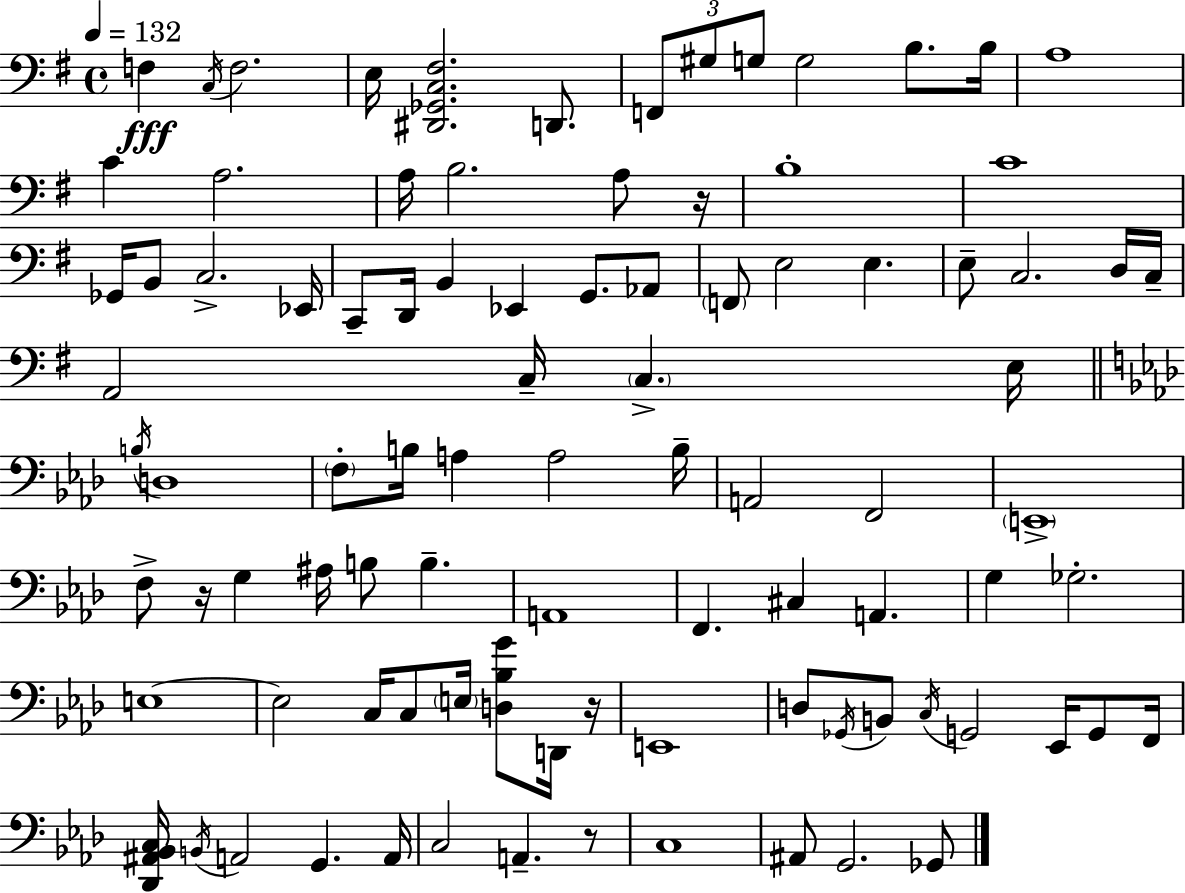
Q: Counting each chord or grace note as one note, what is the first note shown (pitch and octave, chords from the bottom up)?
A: F3